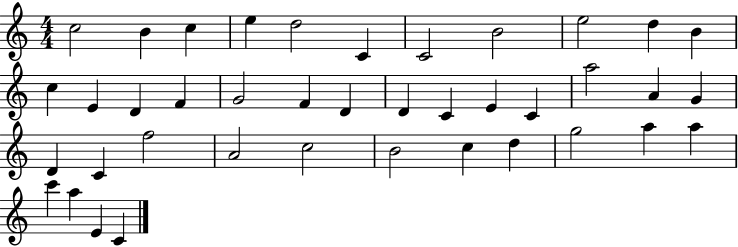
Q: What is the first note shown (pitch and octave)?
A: C5